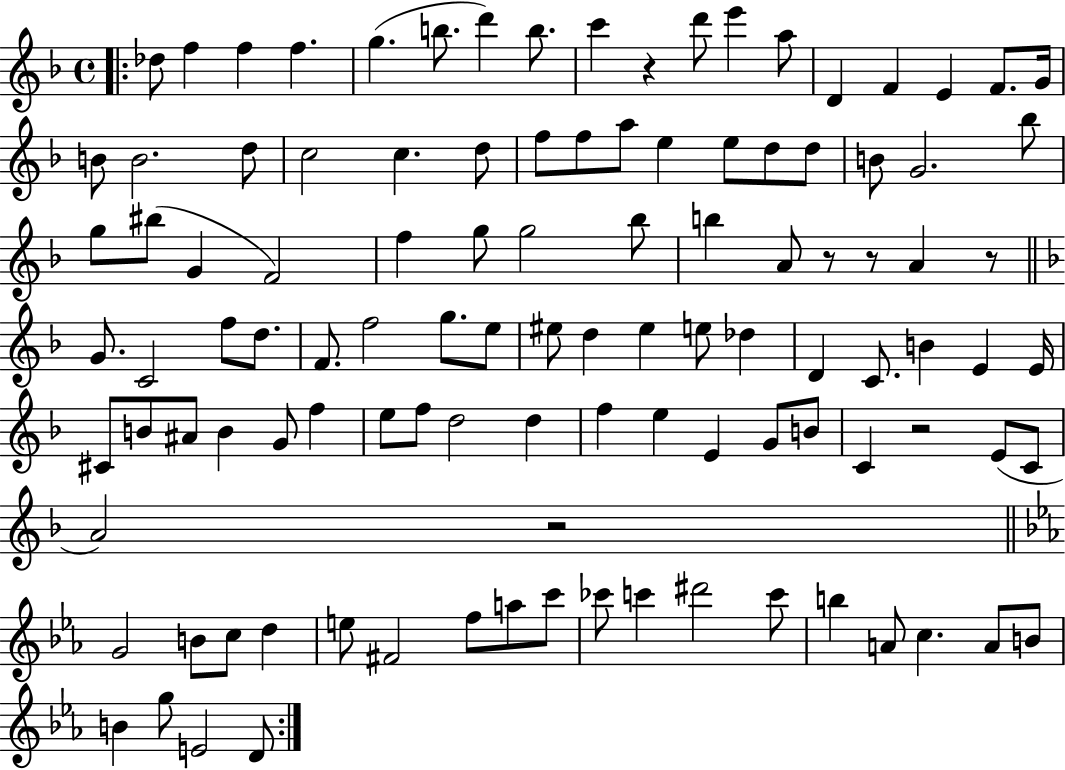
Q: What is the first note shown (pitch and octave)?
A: Db5